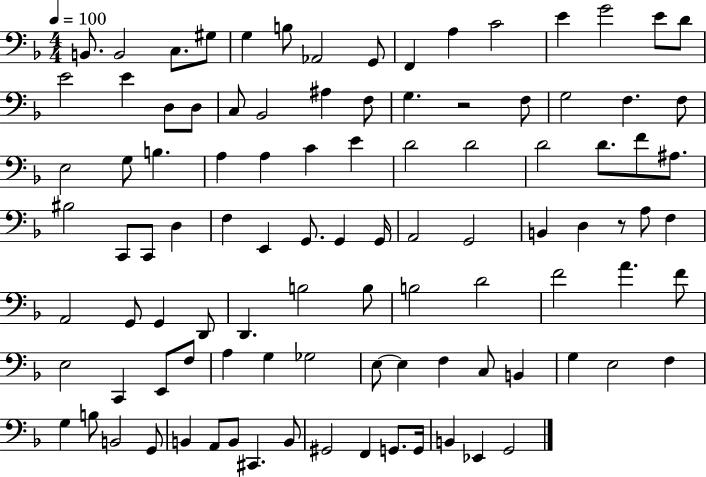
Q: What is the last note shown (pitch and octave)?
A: G2